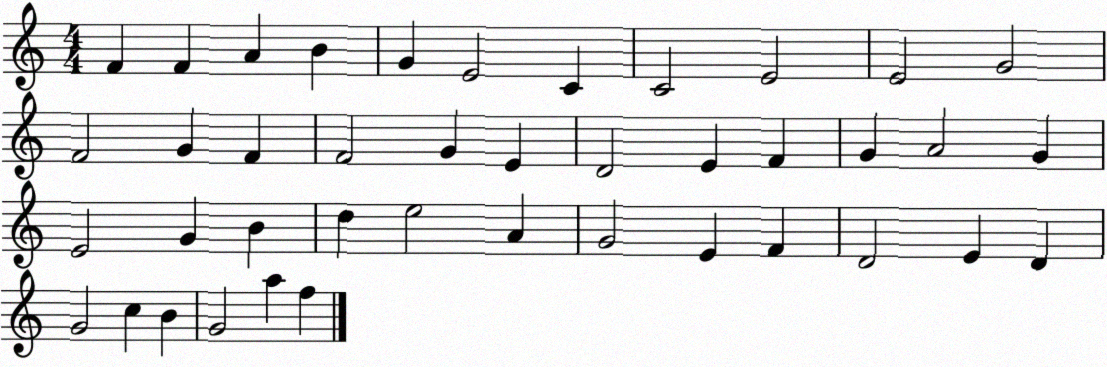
X:1
T:
M:4/4
L:1/8
K:C
F2 F2 A2 B2 | G2 E4 C2 | C4 E4 | E4 G4 |
F4 G2 F2 | F4 G2 E2 | D4 E2 F2 | G2 A4 G2 |
E4 G2 B2 | d2 e4 A2 | G4 E2 F2 | D4 E2 D2 |
G4 c2 B2 | G4 a2 f2 |]